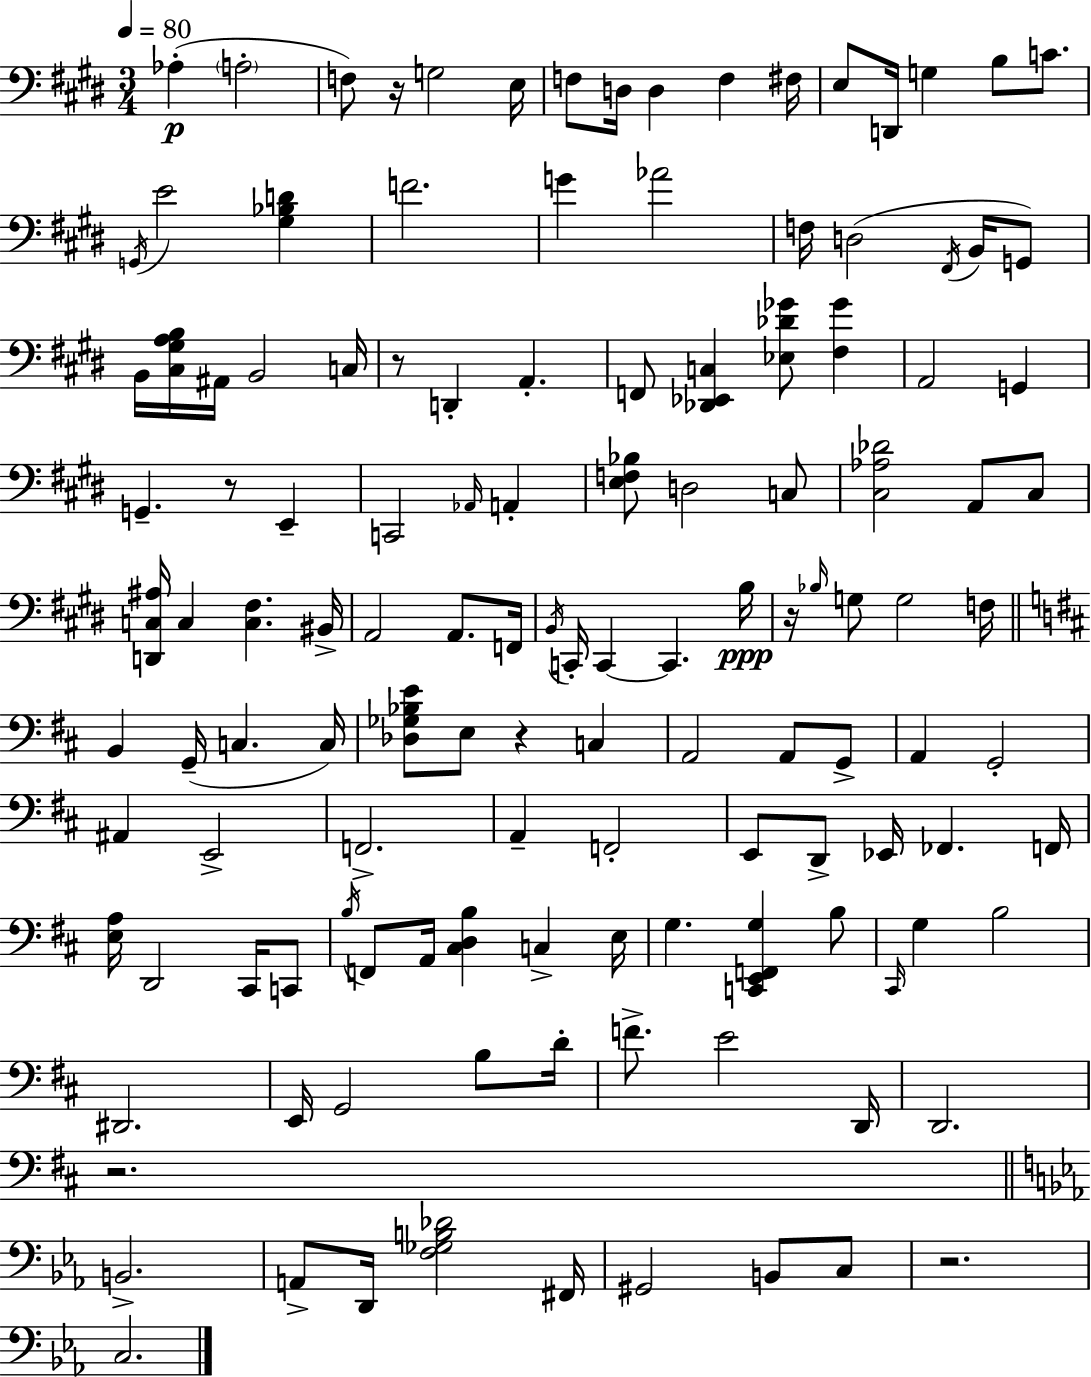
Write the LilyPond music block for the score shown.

{
  \clef bass
  \numericTimeSignature
  \time 3/4
  \key e \major
  \tempo 4 = 80
  aes4-.(\p \parenthesize a2-. | f8) r16 g2 e16 | f8 d16 d4 f4 fis16 | e8 d,16 g4 b8 c'8. | \break \acciaccatura { g,16 } e'2 <gis bes d'>4 | f'2. | g'4 aes'2 | f16 d2( \acciaccatura { fis,16 } b,16 g,8) | \break b,16 <cis gis a b>16 ais,16 b,2 c16 | r8 d,4-. a,4.-. | f,8 <des, ees, c>4 <ees des' ges'>8 <fis ges'>4 | a,2 g,4 | \break g,4.-- r8 e,4-- | c,2 \grace { aes,16 } a,4-. | <e f bes>8 d2 c8 | <cis aes des'>2 a,8 cis8 | \break <d, c ais>16 c4 <c fis>4. bis,16-> | a,2 a,8. f,16 | \acciaccatura { b,16 } c,16-. c,4~ c,4. b16\ppp | r16 \grace { bes16 } g8 g2 f16 | \break \bar "||" \break \key d \major b,4 g,16--( c4. c16) | <des ges bes e'>8 e8 r4 c4 | a,2 a,8 g,8-> | a,4 g,2-. | \break ais,4 e,2-> | f,2.-> | a,4-- f,2-. | e,8 d,8-> ees,16 fes,4. f,16 | \break <e a>16 d,2 cis,16 c,8 | \acciaccatura { b16 } f,8 a,16 <cis d b>4 c4-> e16 | g4. <c, e, f, g>4 b8 | \grace { cis,16 } g4 b2 | \break dis,2. | e,16 g,2 b8 d'16-. | f'8.-> e'2 d,16 | d,2. | \break r2. | \bar "||" \break \key ees \major b,2.-> | a,8-> d,16 <f ges b des'>2 fis,16 | gis,2 b,8 c8 | r2. | \break c2. | \bar "|."
}